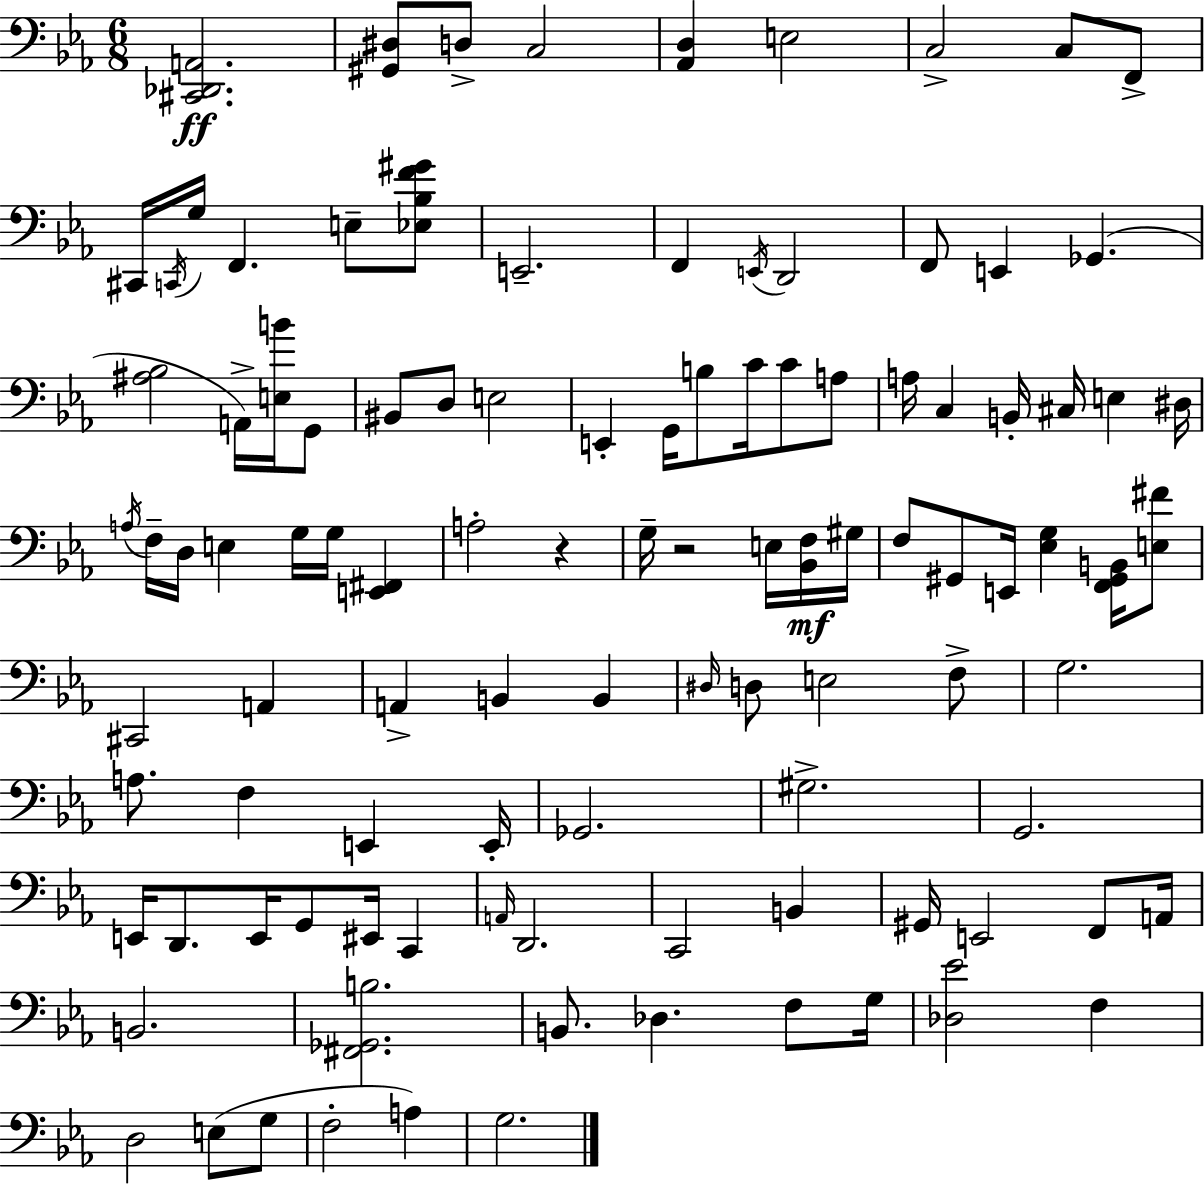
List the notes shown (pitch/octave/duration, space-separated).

[C#2,Db2,A2]/h. [G#2,D#3]/e D3/e C3/h [Ab2,D3]/q E3/h C3/h C3/e F2/e C#2/s {C2/s} G3/s F2/q. E3/e [Eb3,Bb3,F4,G#4]/e E2/h. F2/q {E2/s} D2/h F2/e E2/q Gb2/q. [A#3,Bb3]/h A2/s [E3,B4]/s G2/e B#2/e D3/e E3/h E2/q G2/s B3/e C4/s C4/e A3/e A3/s C3/q B2/s C#3/s E3/q D#3/s {A3/s} F3/s D3/s E3/q G3/s G3/s [E2,F#2]/q A3/h R/q G3/s R/h E3/s [Bb2,F3]/s G#3/s F3/e G#2/e E2/s [Eb3,G3]/q [F2,G#2,B2]/s [E3,F#4]/e C#2/h A2/q A2/q B2/q B2/q {D#3/s} D3/e E3/h F3/e G3/h. A3/e. F3/q E2/q E2/s Gb2/h. G#3/h. G2/h. E2/s D2/e. E2/s G2/e E#2/s C2/q {A2/s} D2/h. C2/h B2/q G#2/s E2/h F2/e A2/s B2/h. [F#2,Gb2,B3]/h. B2/e. Db3/q. F3/e G3/s [Db3,Eb4]/h F3/q D3/h E3/e G3/e F3/h A3/q G3/h.